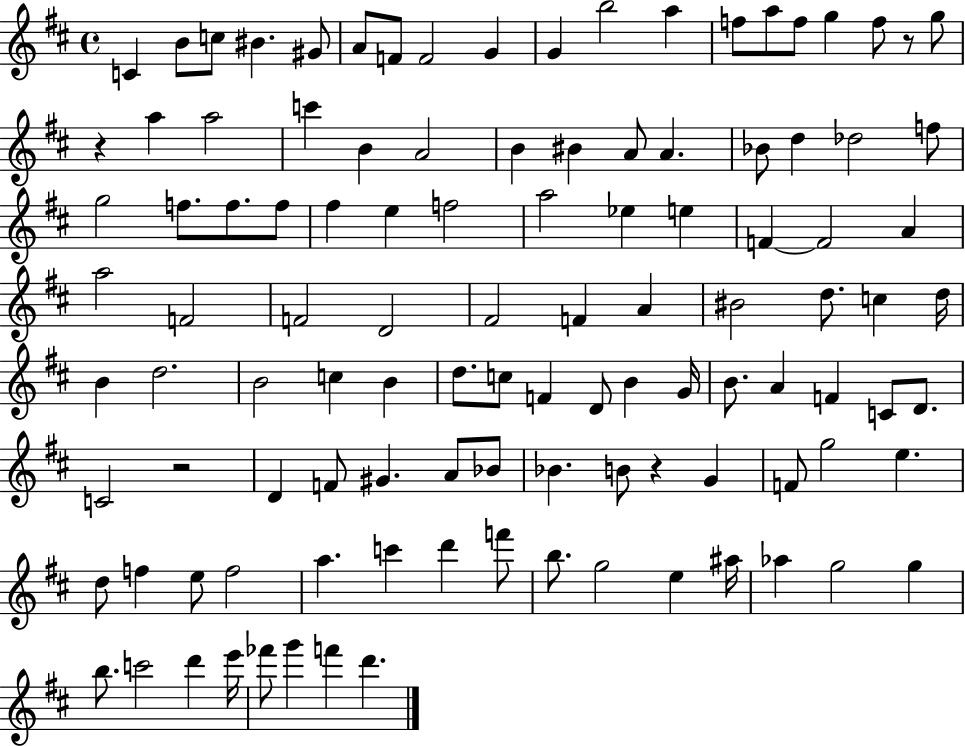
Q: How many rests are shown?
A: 4